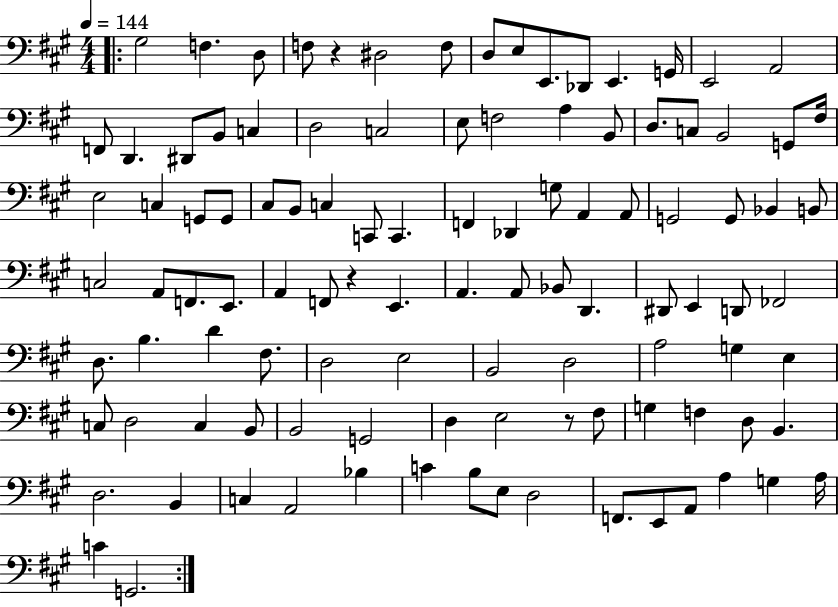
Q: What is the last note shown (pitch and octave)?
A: G2